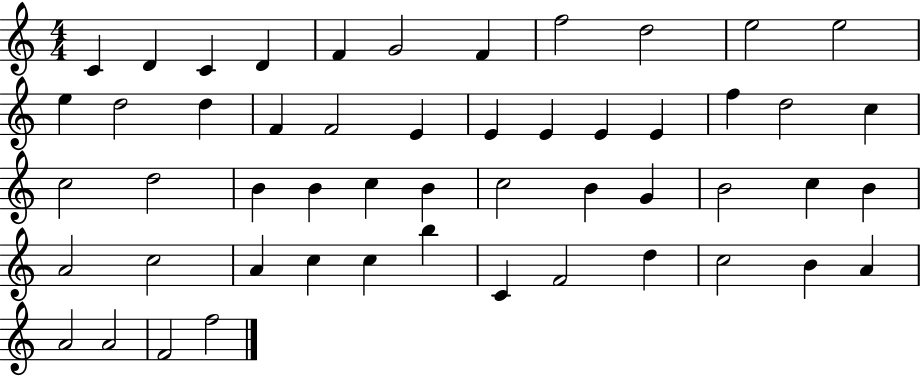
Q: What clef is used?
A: treble